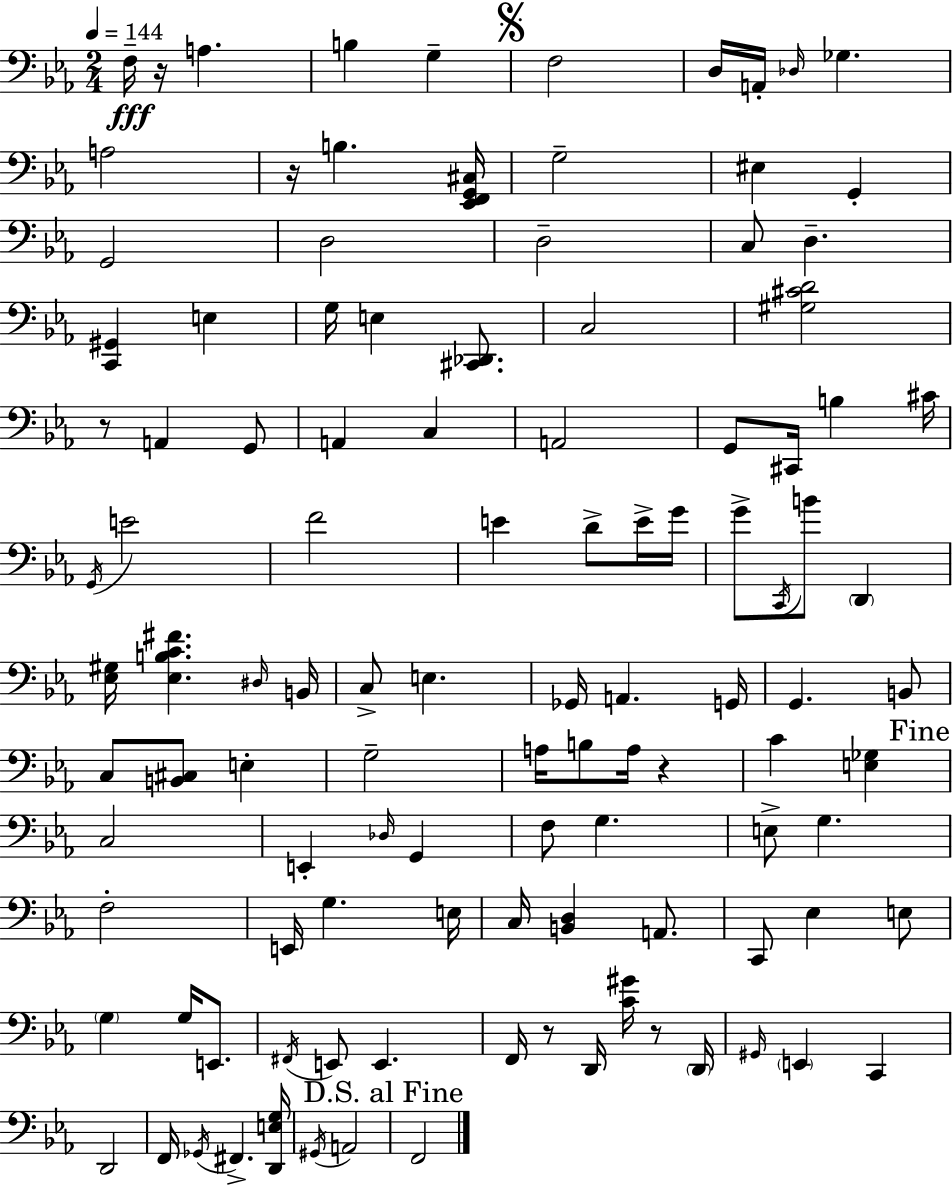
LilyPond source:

{
  \clef bass
  \numericTimeSignature
  \time 2/4
  \key ees \major
  \tempo 4 = 144
  f16--\fff r16 a4. | b4 g4-- | \mark \markup { \musicglyph "scripts.segno" } f2 | d16 a,16-. \grace { des16 } ges4. | \break a2 | r16 b4. <ees, f, g, cis>16 | g2-- | eis4 g,4-. | \break g,2 | d2 | d2-- | c8 d4.-- | \break <c, gis,>4 e4 | g16 e4 <cis, des,>8. | c2 | <gis cis' d'>2 | \break r8 a,4 g,8 | a,4 c4 | a,2 | g,8 cis,16 b4 cis'16 | \break \acciaccatura { g,16 } e'2 | f'2 | e'4 d'8-> e'16-> g'16 | g'8-> \acciaccatura { c,16 } b'8 \parenthesize d,4 | \break <ees gis>16 <ees b c' fis'>4. \grace { dis16 } b,16 | c8-> e4. | ges,16 a,4. g,16 | g,4. b,8 | \break c8 <b, cis>8 e4-. | g2-- | a16 b8 a16 r4 | c'4 <e ges>4 | \break \once \override Score.RehearsalMark.break-visibility = #begin-of-line-invisible \once \override Score.RehearsalMark.self-alignment-X = #RIGHT \mark "Fine" c2 | e,4-. \grace { des16 } g,4 | f8 g4. | e8-> g4. | \break f2-. | e,16 g4. e16 | c16 <b, d>4 a,8. | c,8 ees4 e8 | \break \parenthesize g4 g16 e,8. | \acciaccatura { fis,16 } e,8 e,4. | f,16 r8 d,16 <c' gis'>16 r8 \parenthesize d,16 | \grace { gis,16 } \parenthesize e,4 c,4 | \break d,2 | f,16 \acciaccatura { ges,16 } fis,4.-> <d, e g>16 | \acciaccatura { gis,16 } a,2 | f,2 | \break \once \override Score.RehearsalMark.break-visibility = #begin-of-line-invisible \once \override Score.RehearsalMark.self-alignment-X = #RIGHT \mark "D.S. al Fine" \bar "|."
}